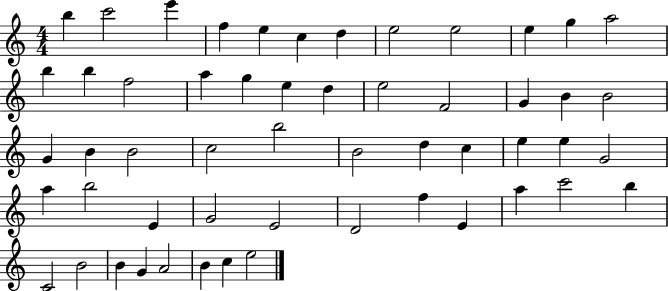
B5/q C6/h E6/q F5/q E5/q C5/q D5/q E5/h E5/h E5/q G5/q A5/h B5/q B5/q F5/h A5/q G5/q E5/q D5/q E5/h F4/h G4/q B4/q B4/h G4/q B4/q B4/h C5/h B5/h B4/h D5/q C5/q E5/q E5/q G4/h A5/q B5/h E4/q G4/h E4/h D4/h F5/q E4/q A5/q C6/h B5/q C4/h B4/h B4/q G4/q A4/h B4/q C5/q E5/h